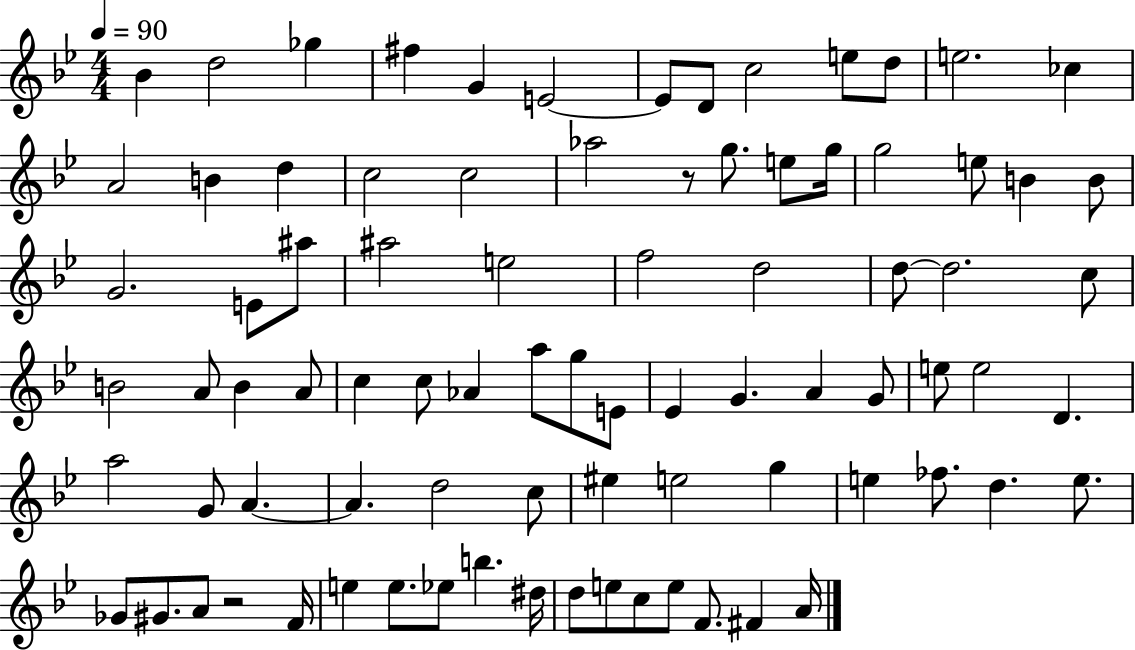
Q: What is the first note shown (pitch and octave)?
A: Bb4